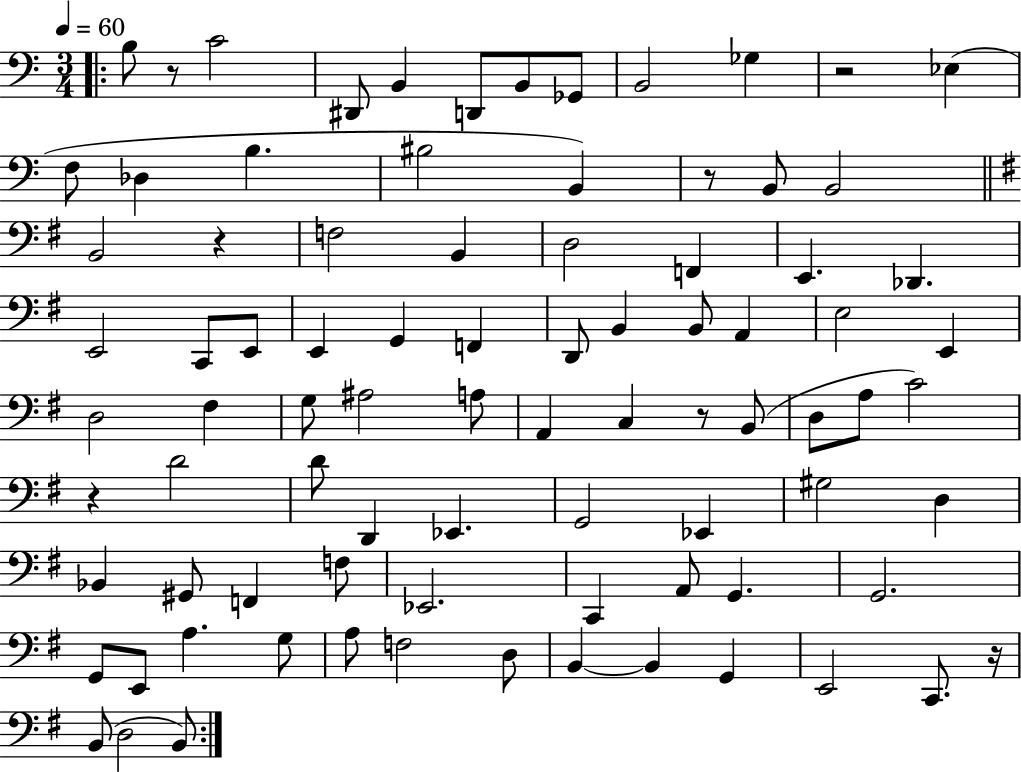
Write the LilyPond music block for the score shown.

{
  \clef bass
  \numericTimeSignature
  \time 3/4
  \key c \major
  \tempo 4 = 60
  \repeat volta 2 { \bar ".|:" b8 r8 c'2 | dis,8 b,4 d,8 b,8 ges,8 | b,2 ges4 | r2 ees4( | \break f8 des4 b4. | bis2 b,4) | r8 b,8 b,2 | \bar "||" \break \key g \major b,2 r4 | f2 b,4 | d2 f,4 | e,4. des,4. | \break e,2 c,8 e,8 | e,4 g,4 f,4 | d,8 b,4 b,8 a,4 | e2 e,4 | \break d2 fis4 | g8 ais2 a8 | a,4 c4 r8 b,8( | d8 a8 c'2) | \break r4 d'2 | d'8 d,4 ees,4. | g,2 ees,4 | gis2 d4 | \break bes,4 gis,8 f,4 f8 | ees,2. | c,4 a,8 g,4. | g,2. | \break g,8 e,8 a4. g8 | a8 f2 d8 | b,4~ b,4 g,4 | e,2 c,8. r16 | \break b,8( d2 b,8) | }
}